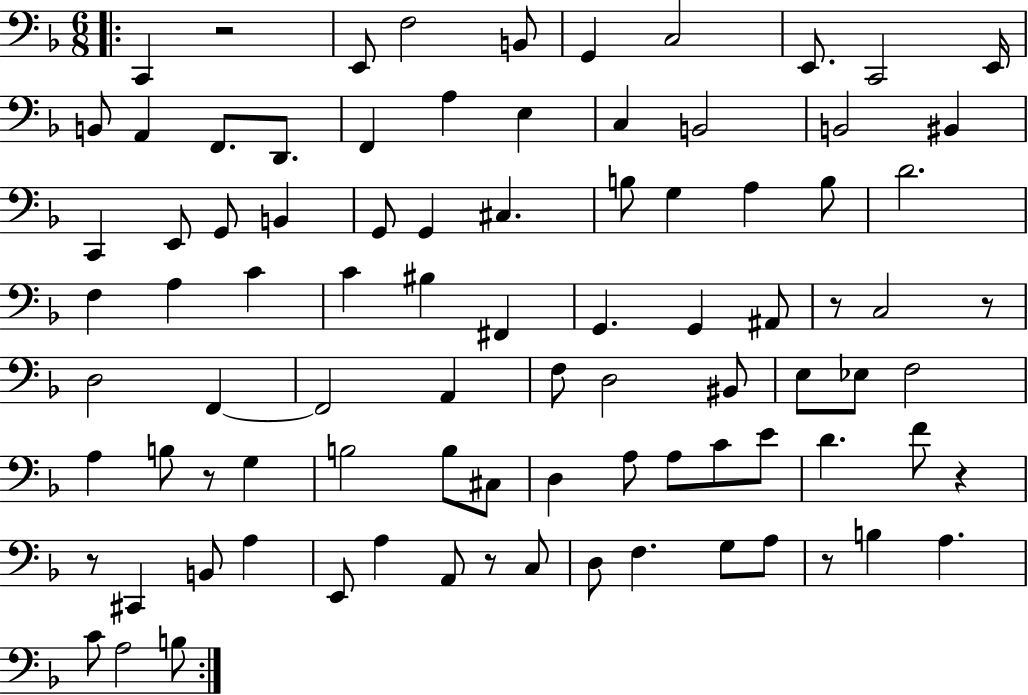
X:1
T:
M:6/8
L:1/8
K:F clef=bass
|: C,,2 z4 | E,, F,4 =B,, | G,,2 C,4 | E,,3/2 C,,4 E,,/2 |
=B,, A,,2 F,,3/2 D,,3/2 | F,,2 A,2 E,2 | C,2 =B,,4 | =B,,4 ^B,,2 |
C,,2 E,, G,, =B,,2 | G,, G,,2 ^C,3 | =B, G,2 A,2 =B, | D6 |
F,2 A,2 C2 | C2 ^B,2 ^F,,2 | G,,3 G,,2 ^A,, | z C,4 z |
D,4 F,,2- | F,,4 A,,2 | F, D,4 ^B,, | E, _E, F,4 |
A,2 =B, z G,2 | =B,4 =B, ^C, | D,2 A, A, C E | D3 F z2 |
z ^C,,2 =B,, A,2 | E,, A,2 A,, z C, | D, F,3 G, A, | z =B,2 A,3 |
C A,4 =B, :|